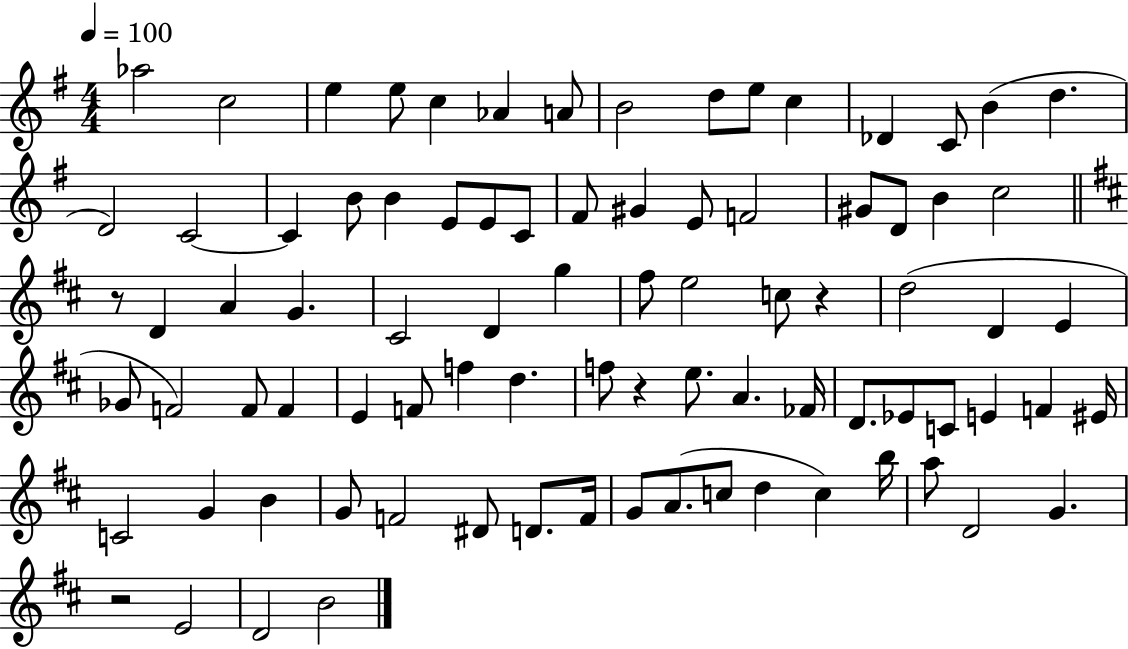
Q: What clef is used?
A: treble